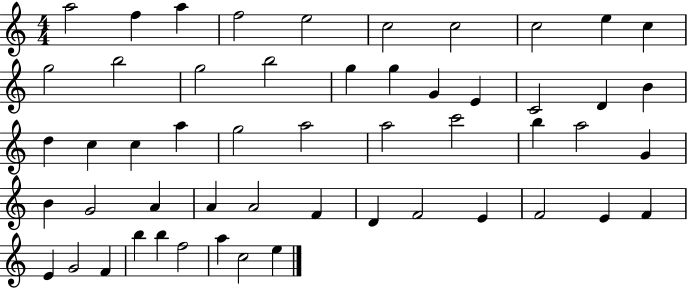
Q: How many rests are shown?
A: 0